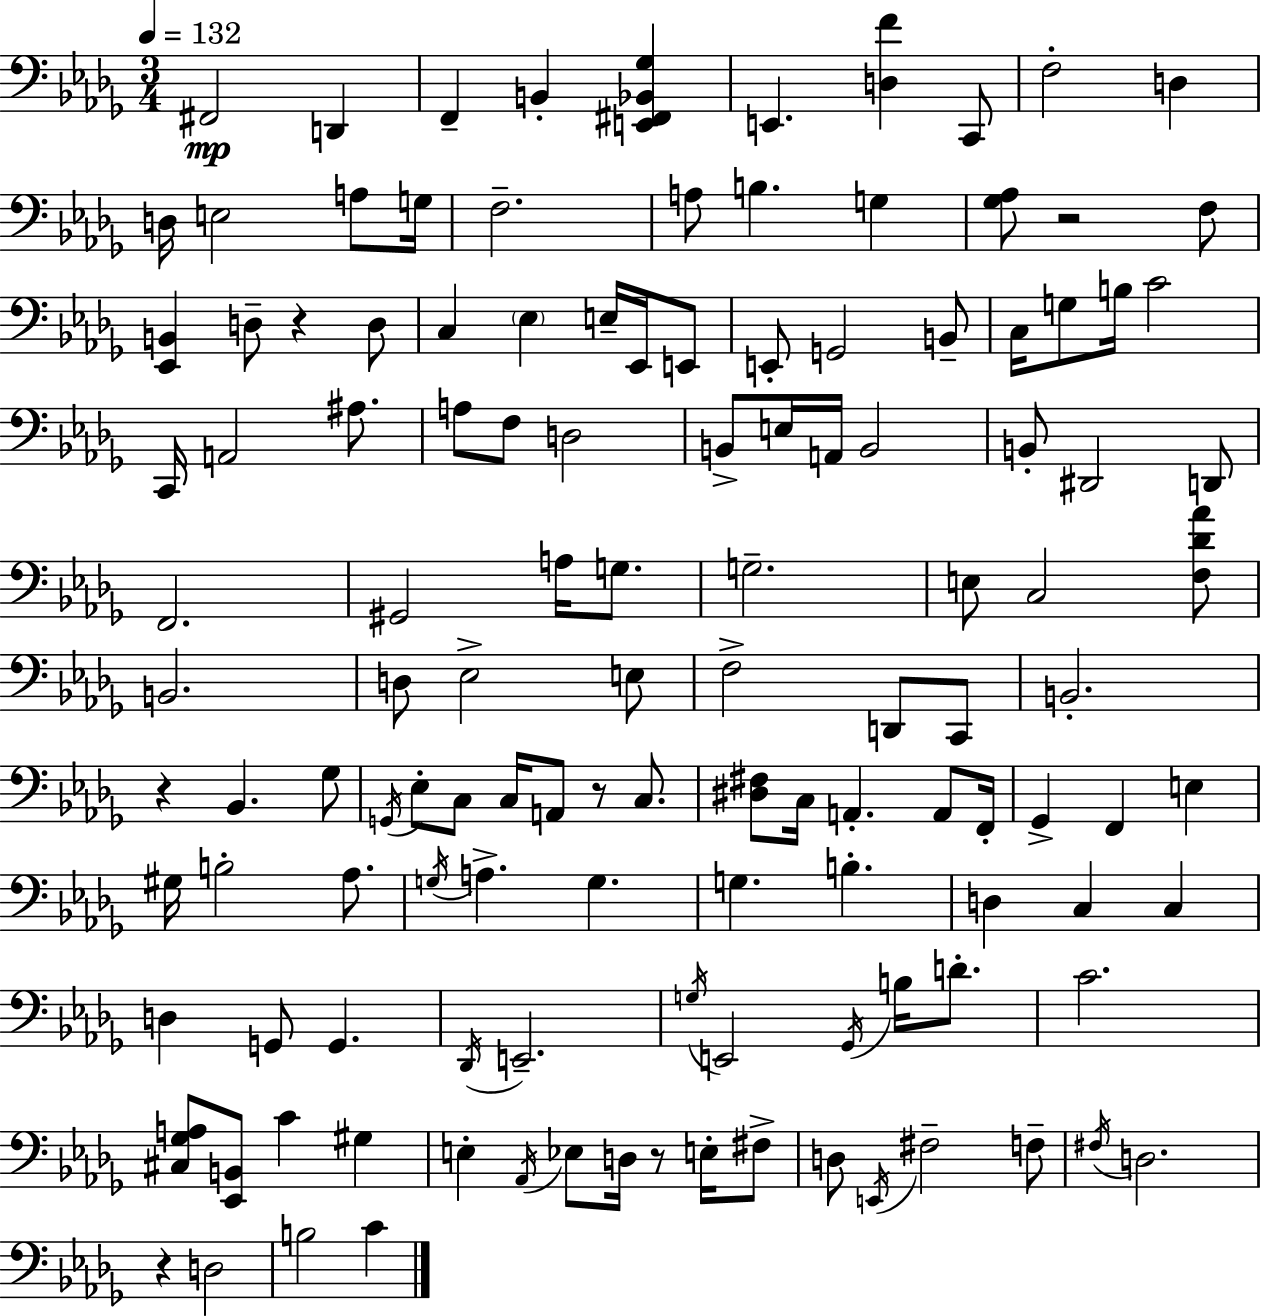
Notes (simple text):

F#2/h D2/q F2/q B2/q [E2,F#2,Bb2,Gb3]/q E2/q. [D3,F4]/q C2/e F3/h D3/q D3/s E3/h A3/e G3/s F3/h. A3/e B3/q. G3/q [Gb3,Ab3]/e R/h F3/e [Eb2,B2]/q D3/e R/q D3/e C3/q Eb3/q E3/s Eb2/s E2/e E2/e G2/h B2/e C3/s G3/e B3/s C4/h C2/s A2/h A#3/e. A3/e F3/e D3/h B2/e E3/s A2/s B2/h B2/e D#2/h D2/e F2/h. G#2/h A3/s G3/e. G3/h. E3/e C3/h [F3,Db4,Ab4]/e B2/h. D3/e Eb3/h E3/e F3/h D2/e C2/e B2/h. R/q Bb2/q. Gb3/e {G2/s} Eb3/e C3/e C3/s A2/e R/e C3/e. [D#3,F#3]/e C3/s A2/q. A2/e F2/s Gb2/q F2/q E3/q G#3/s B3/h Ab3/e. {G3/s} A3/q. G3/q. G3/q. B3/q. D3/q C3/q C3/q D3/q G2/e G2/q. {Db2/s} E2/h. {G3/s} E2/h {Gb2/s} B3/s D4/e. C4/h. [C#3,Gb3,A3]/e [Eb2,B2]/e C4/q G#3/q E3/q {Ab2/s} Eb3/e D3/s R/e E3/s F#3/e D3/e {E2/s} F#3/h F3/e {F#3/s} D3/h. R/q D3/h B3/h C4/q